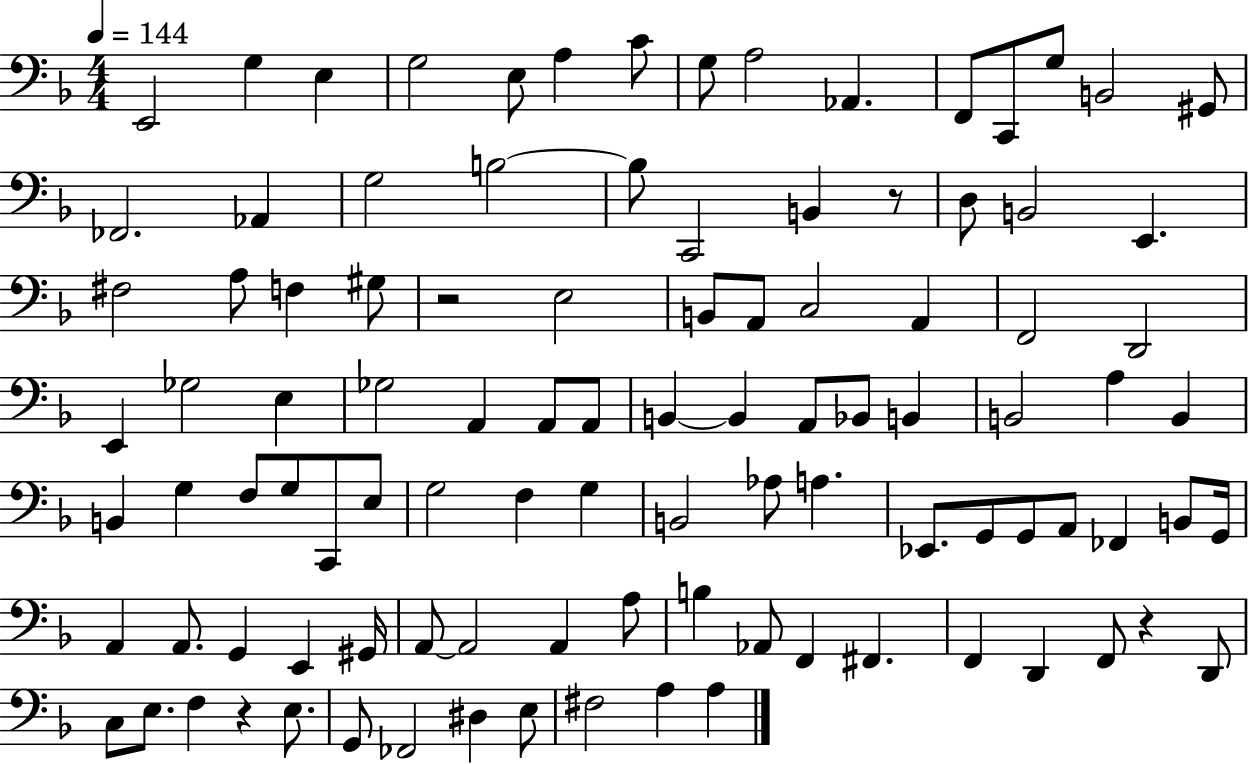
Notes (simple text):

E2/h G3/q E3/q G3/h E3/e A3/q C4/e G3/e A3/h Ab2/q. F2/e C2/e G3/e B2/h G#2/e Fb2/h. Ab2/q G3/h B3/h B3/e C2/h B2/q R/e D3/e B2/h E2/q. F#3/h A3/e F3/q G#3/e R/h E3/h B2/e A2/e C3/h A2/q F2/h D2/h E2/q Gb3/h E3/q Gb3/h A2/q A2/e A2/e B2/q B2/q A2/e Bb2/e B2/q B2/h A3/q B2/q B2/q G3/q F3/e G3/e C2/e E3/e G3/h F3/q G3/q B2/h Ab3/e A3/q. Eb2/e. G2/e G2/e A2/e Fb2/q B2/e G2/s A2/q A2/e. G2/q E2/q G#2/s A2/e A2/h A2/q A3/e B3/q Ab2/e F2/q F#2/q. F2/q D2/q F2/e R/q D2/e C3/e E3/e. F3/q R/q E3/e. G2/e Fb2/h D#3/q E3/e F#3/h A3/q A3/q